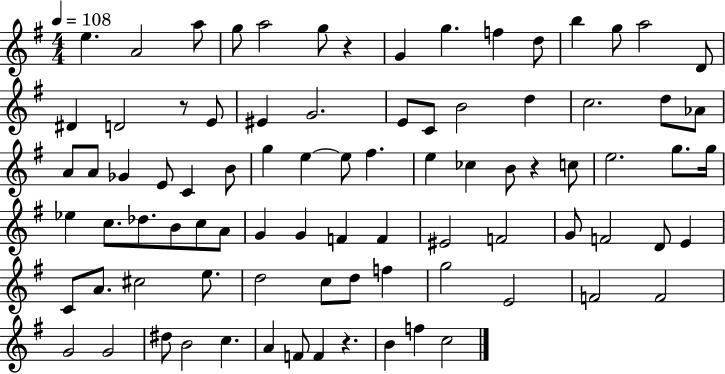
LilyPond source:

{
  \clef treble
  \numericTimeSignature
  \time 4/4
  \key g \major
  \tempo 4 = 108
  e''4. a'2 a''8 | g''8 a''2 g''8 r4 | g'4 g''4. f''4 d''8 | b''4 g''8 a''2 d'8 | \break dis'4 d'2 r8 e'8 | eis'4 g'2. | e'8 c'8 b'2 d''4 | c''2. d''8 aes'8 | \break a'8 a'8 ges'4 e'8 c'4 b'8 | g''4 e''4~ e''8 fis''4. | e''4 ces''4 b'8 r4 c''8 | e''2. g''8. g''16 | \break ees''4 c''8. des''8. b'8 c''8 a'8 | g'4 g'4 f'4 f'4 | eis'2 f'2 | g'8 f'2 d'8 e'4 | \break c'8 a'8. cis''2 e''8. | d''2 c''8 d''8 f''4 | g''2 e'2 | f'2 f'2 | \break g'2 g'2 | dis''8 b'2 c''4. | a'4 f'8 f'4 r4. | b'4 f''4 c''2 | \break \bar "|."
}